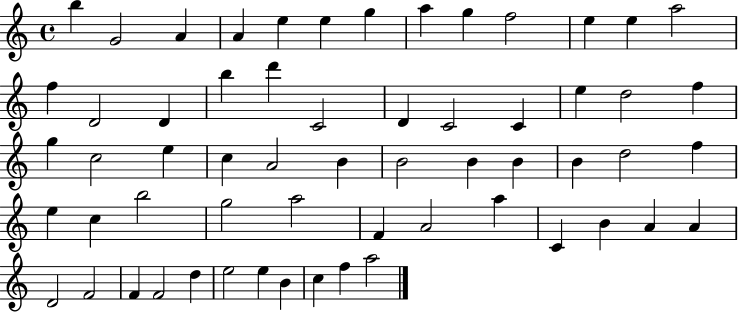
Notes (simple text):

B5/q G4/h A4/q A4/q E5/q E5/q G5/q A5/q G5/q F5/h E5/q E5/q A5/h F5/q D4/h D4/q B5/q D6/q C4/h D4/q C4/h C4/q E5/q D5/h F5/q G5/q C5/h E5/q C5/q A4/h B4/q B4/h B4/q B4/q B4/q D5/h F5/q E5/q C5/q B5/h G5/h A5/h F4/q A4/h A5/q C4/q B4/q A4/q A4/q D4/h F4/h F4/q F4/h D5/q E5/h E5/q B4/q C5/q F5/q A5/h